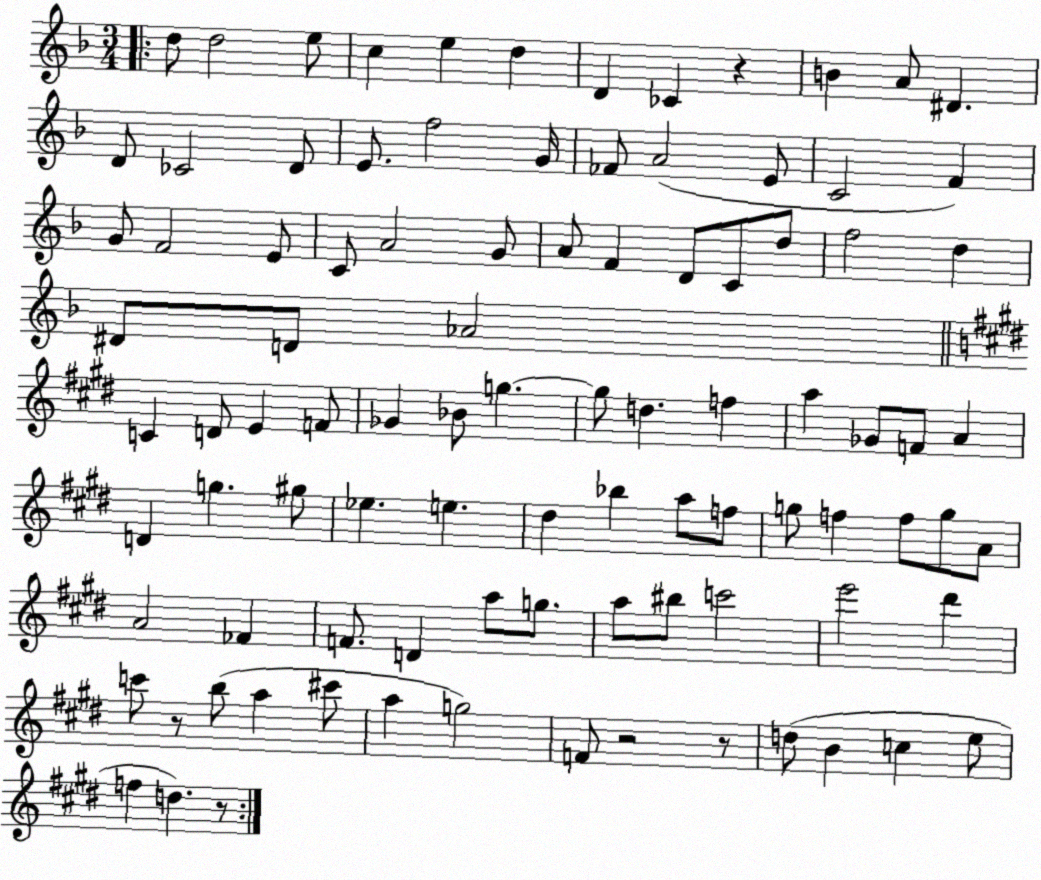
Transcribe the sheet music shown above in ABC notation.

X:1
T:
M:3/4
L:1/8
K:F
|: d d4 e | c2 e2 d2 | D2 _C2 z2 | =B2 A ^D3 |
D _C4 D | E3/2 f4 G/2 | _F (A4 E | C4 F2) |
G F4 E | C A4 G | A F2 D C d | f4 d2 |
^D =D _A4 ||
K:E
=C2 =D E2 =F | _G2 _B =g3- | =g =d3 =f2 | a2 _G =F A2 |
=D2 =g3 ^g | _e3 =e3 | d2 _b2 a =f | =g =f2 =f =g A |
A4 _F2 | =F3/2 =D2 a =g3/2 | a ^b =c'4 | e'4 d'2 |
=c' z (b a2 ^c' | a2 =g4) | =F z4 z | (=d B2 =c2 e |
=f2 =d3) z :|